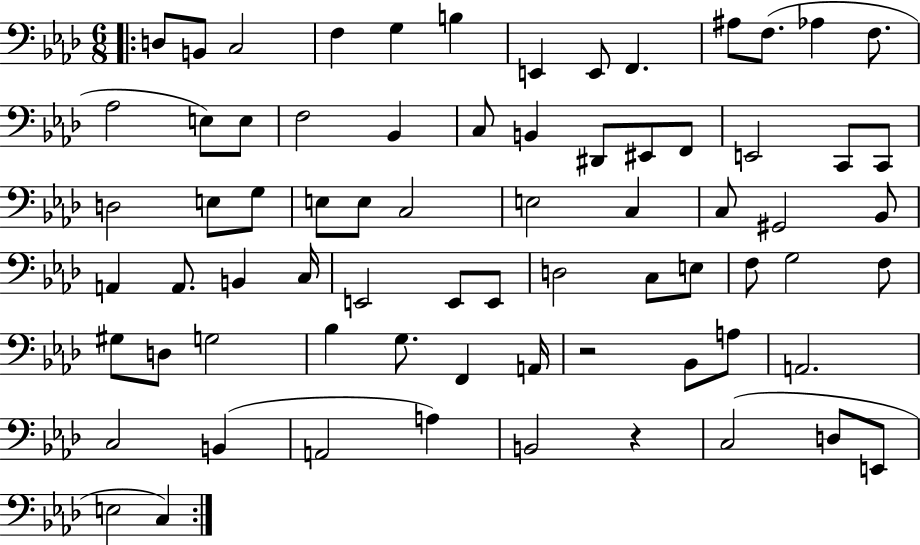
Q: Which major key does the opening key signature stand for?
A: Ab major